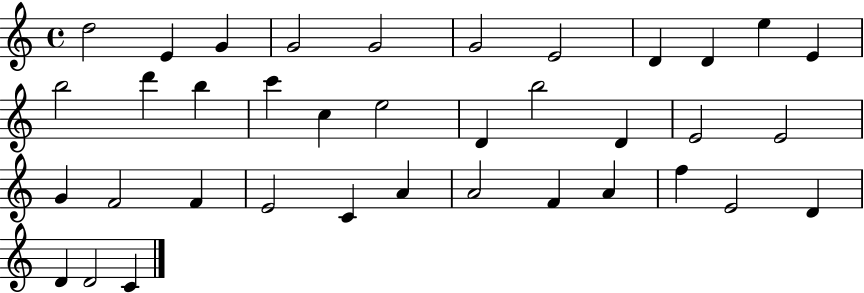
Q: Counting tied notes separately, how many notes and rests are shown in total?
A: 37